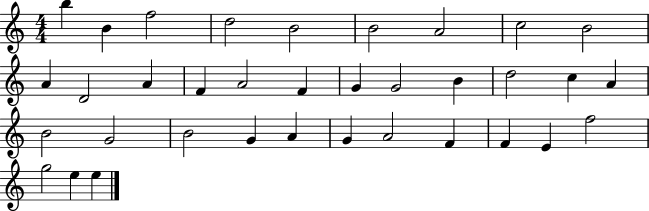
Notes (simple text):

B5/q B4/q F5/h D5/h B4/h B4/h A4/h C5/h B4/h A4/q D4/h A4/q F4/q A4/h F4/q G4/q G4/h B4/q D5/h C5/q A4/q B4/h G4/h B4/h G4/q A4/q G4/q A4/h F4/q F4/q E4/q F5/h G5/h E5/q E5/q